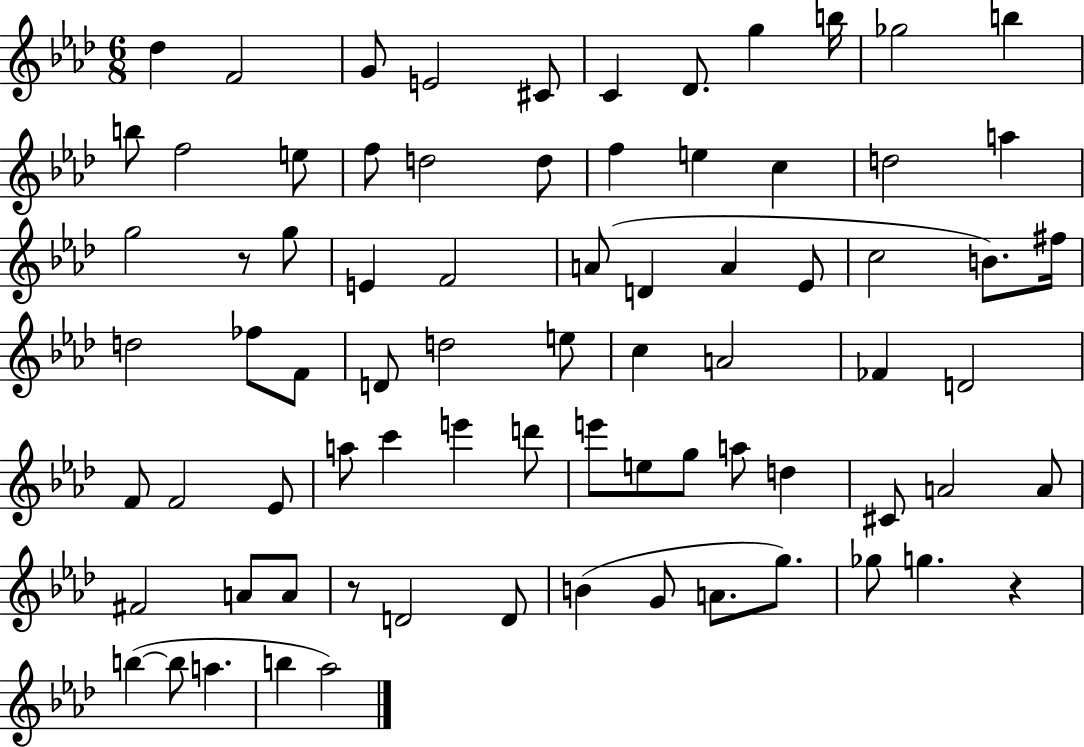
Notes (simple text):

Db5/q F4/h G4/e E4/h C#4/e C4/q Db4/e. G5/q B5/s Gb5/h B5/q B5/e F5/h E5/e F5/e D5/h D5/e F5/q E5/q C5/q D5/h A5/q G5/h R/e G5/e E4/q F4/h A4/e D4/q A4/q Eb4/e C5/h B4/e. F#5/s D5/h Fb5/e F4/e D4/e D5/h E5/e C5/q A4/h Fb4/q D4/h F4/e F4/h Eb4/e A5/e C6/q E6/q D6/e E6/e E5/e G5/e A5/e D5/q C#4/e A4/h A4/e F#4/h A4/e A4/e R/e D4/h D4/e B4/q G4/e A4/e. G5/e. Gb5/e G5/q. R/q B5/q B5/e A5/q. B5/q Ab5/h